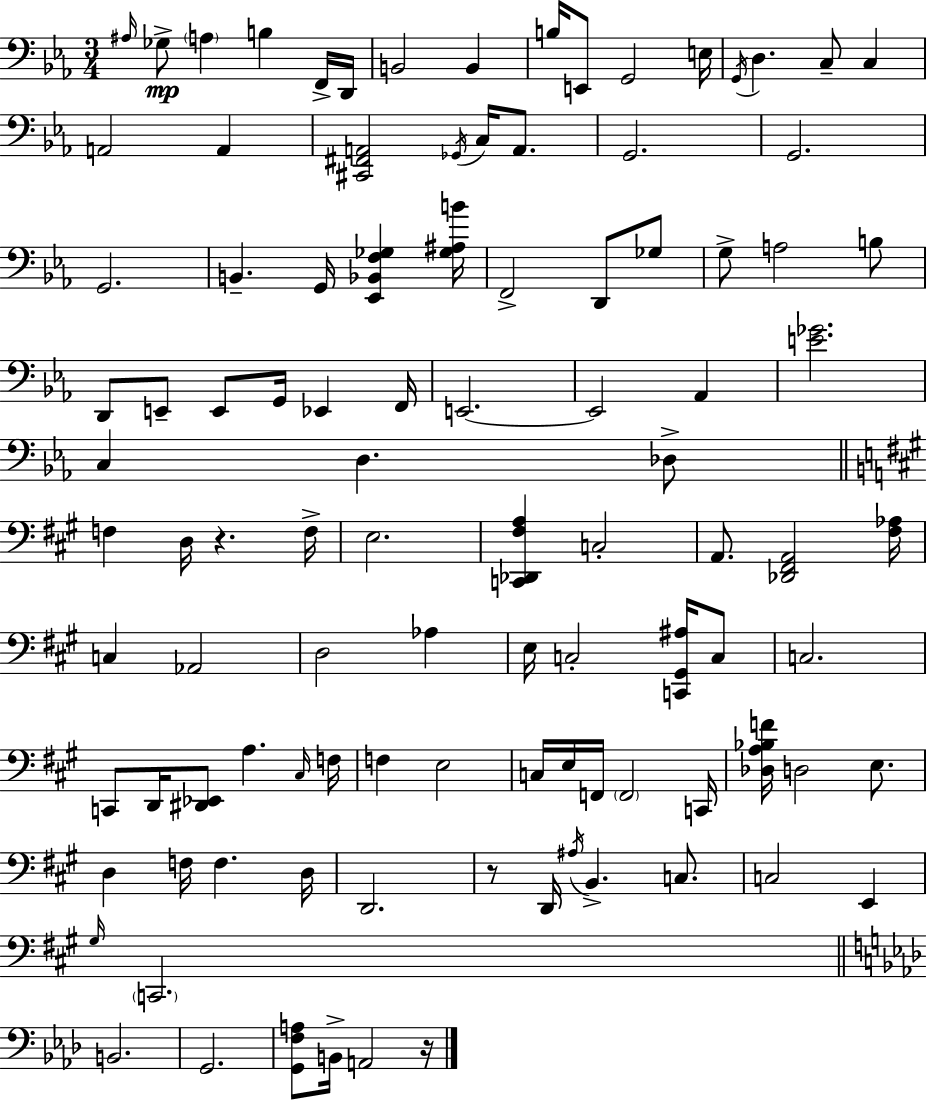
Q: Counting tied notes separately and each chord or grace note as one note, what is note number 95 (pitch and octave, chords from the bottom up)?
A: C2